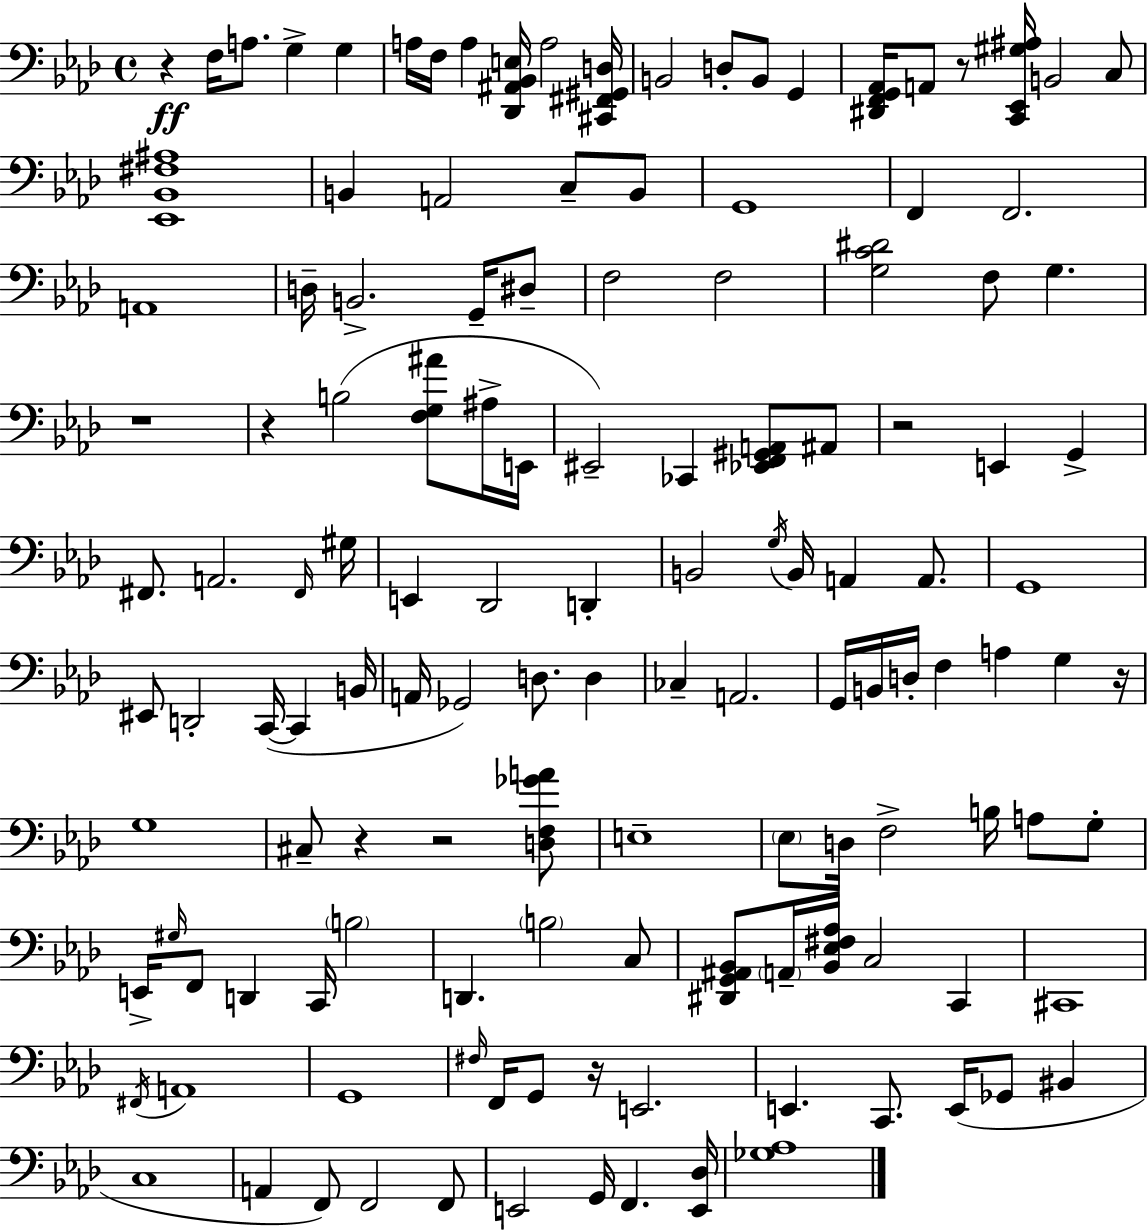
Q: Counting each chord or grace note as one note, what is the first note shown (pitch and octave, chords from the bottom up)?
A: F3